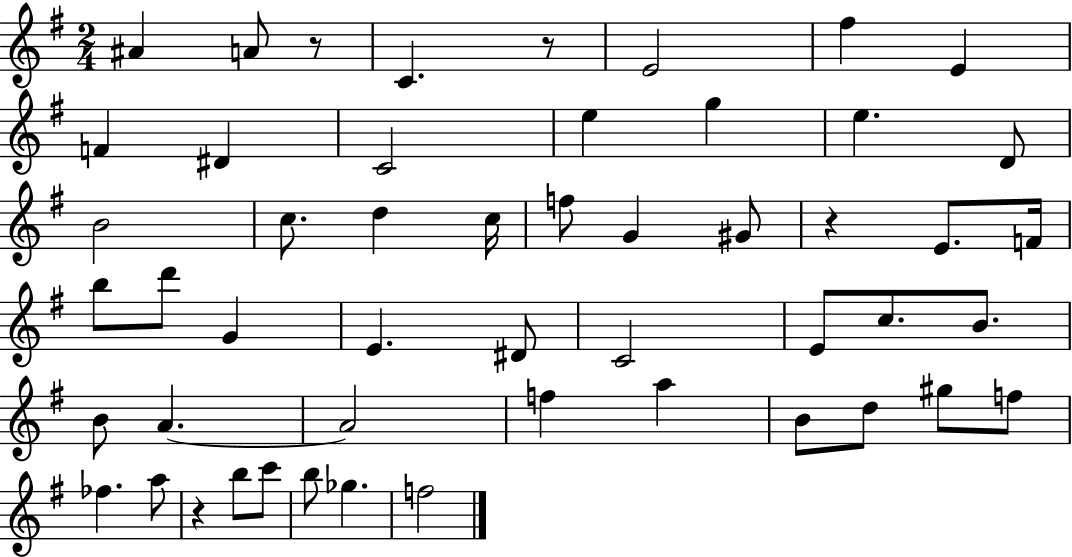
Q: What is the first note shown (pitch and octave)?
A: A#4